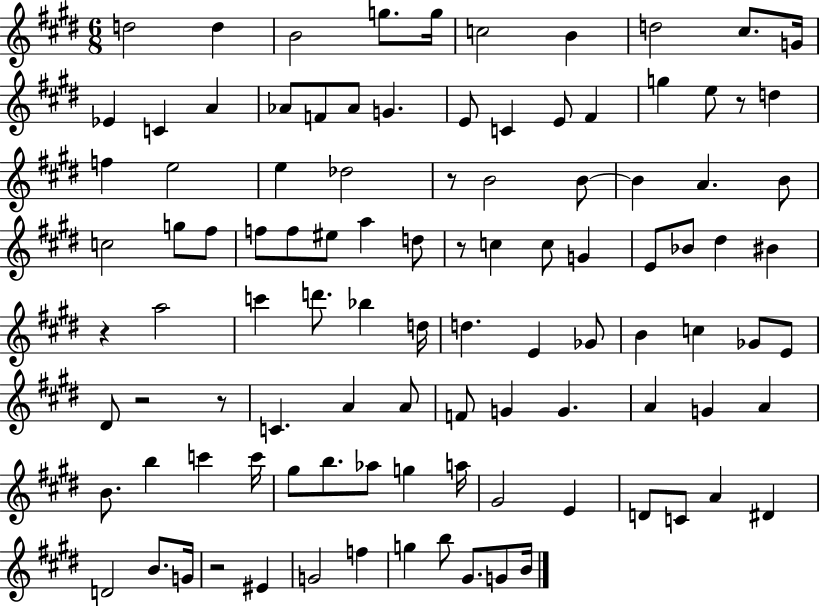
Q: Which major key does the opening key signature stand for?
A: E major